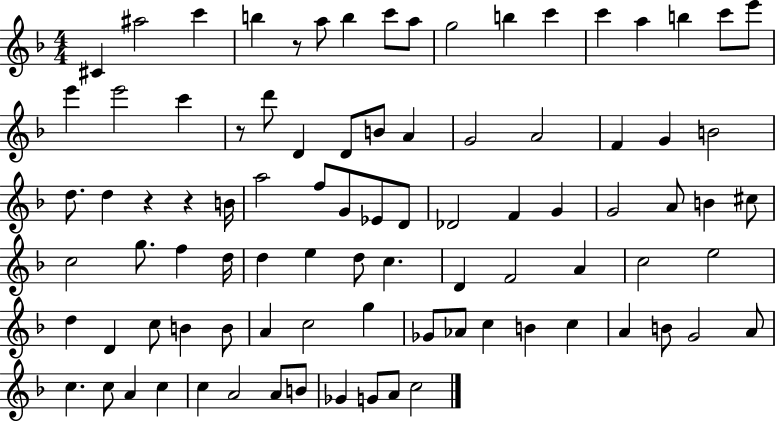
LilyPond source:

{
  \clef treble
  \numericTimeSignature
  \time 4/4
  \key f \major
  cis'4 ais''2 c'''4 | b''4 r8 a''8 b''4 c'''8 a''8 | g''2 b''4 c'''4 | c'''4 a''4 b''4 c'''8 e'''8 | \break e'''4 e'''2 c'''4 | r8 d'''8 d'4 d'8 b'8 a'4 | g'2 a'2 | f'4 g'4 b'2 | \break d''8. d''4 r4 r4 b'16 | a''2 f''8 g'8 ees'8 d'8 | des'2 f'4 g'4 | g'2 a'8 b'4 cis''8 | \break c''2 g''8. f''4 d''16 | d''4 e''4 d''8 c''4. | d'4 f'2 a'4 | c''2 e''2 | \break d''4 d'4 c''8 b'4 b'8 | a'4 c''2 g''4 | ges'8 aes'8 c''4 b'4 c''4 | a'4 b'8 g'2 a'8 | \break c''4. c''8 a'4 c''4 | c''4 a'2 a'8 b'8 | ges'4 g'8 a'8 c''2 | \bar "|."
}